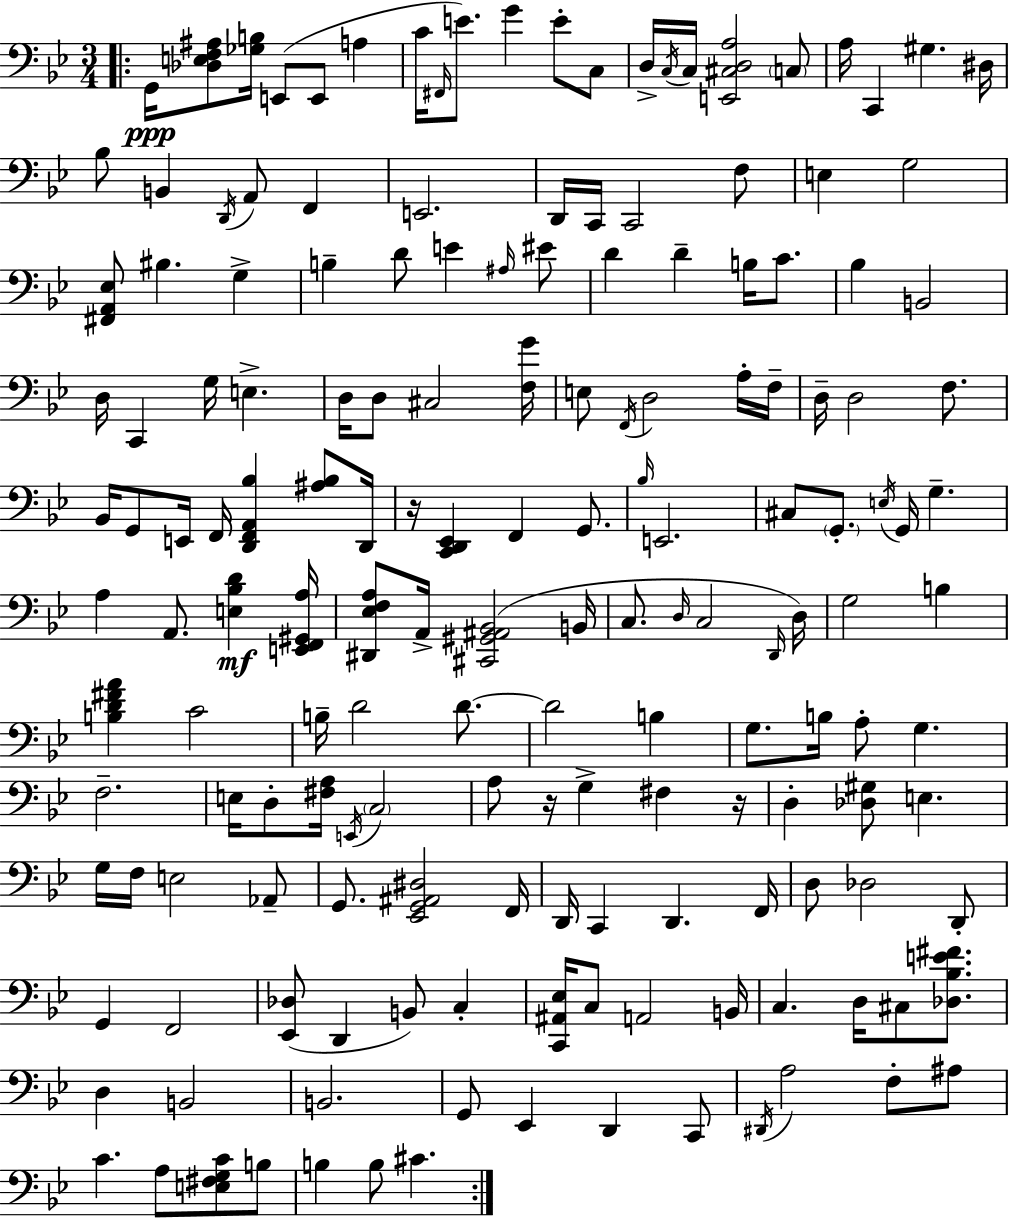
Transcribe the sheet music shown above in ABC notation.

X:1
T:
M:3/4
L:1/8
K:Bb clef=bass
|: !ppp!G,,/2 [_D,=E,F,^A,] [_G,=B,]/2 (=E,, =E,, =A,2 | C/2 {^F,,/2} =E3/2) G2 .=E C, | !accent!D,/2 {/C,/2} C,/2 [=E,,^C,D,A,]4 =C, | A,/2 C,,2 ^G,3 ^D,/2 |
B, =B,,2 {/D,,/2} A,, F,,2 | =E,,6 | D,,/2 C,,/2 C,,4 F, | =E,2 G,4 |
[^F,,A,,E,] ^B,3 !accent!G,2 | !tenuto!=B,2 D =E2 {^A,/2} ^E | D2 !tenuto!D2 =B,/2 C3/2 | B,2 =B,,4 |
D,/2 C,,2 G,/2 !accent!=E,3 | D,/2 D, ^C,4 [F,G]/2 | =E, {/F,,/2} D,4 .A,/2 !tenuto!F,/2 | !tenuto!D,/2 D,4 F,3/2 |
B,,/2 G,, =E,,/2 F,,/2 [D,,F,,A,,B,]2 [^A,B,] D,,/2 | z/2 [C,,D,,E,,]2 F,,2 G,,3/2 | {B,/2} =E,,6 | ^C, .G,,3/2 {/=E,/2} G,,/2 !tenuto!G,3 |
A,2 A,,3/2 !mf![=E,B,D]2 [=E,,F,,^G,,A,]/2 | [^D,,E,F,A,] !accent!A,,/2 ([^C,,^G,,^A,,B,,]4 =B,,/2 | C,3/2 {D,/2} C,4 {D,,/2} D,/2) | G,4 =B,2 |
[=B,D^FA]2 C4 | !tenuto!=B,/2 D4 D3/2- | D4 =B,2 | G,3/2 =B,/2 .A, G,3 |
!tenuto!F,6 | =E,/2 .D, [^F,A,]/2 {/=E,,/2} C,4 | A, z/2 !accent!G,2 ^F,2 z/2 | .D,2 [_D,^G,] =E,3 |
G,/2 F,/2 =E,4 !tenuto!_A,, | G,,3/2 [E,,G,,^A,,^D,]4 F,,/2 | D,,/2 C,,2 D,,3 F,,/2 | D, _D,4 .=D,, |
G,,2 F,,4 | ([E,,_D,] =D,,2 =B,,) .C,2 | [C,,^A,,E,]/2 C, =A,,4 =B,,/2 | C,3 D,/2 ^C, [_D,B,=E^F]3/2 |
D,2 =B,,4 | =B,,6 | G,, E,,2 D,,2 C,, | {/^D,,/2} A,4 .F, ^A, |
C3 A, [=E,^F,G,C] =B, | =B,2 =B, ^C3 :|